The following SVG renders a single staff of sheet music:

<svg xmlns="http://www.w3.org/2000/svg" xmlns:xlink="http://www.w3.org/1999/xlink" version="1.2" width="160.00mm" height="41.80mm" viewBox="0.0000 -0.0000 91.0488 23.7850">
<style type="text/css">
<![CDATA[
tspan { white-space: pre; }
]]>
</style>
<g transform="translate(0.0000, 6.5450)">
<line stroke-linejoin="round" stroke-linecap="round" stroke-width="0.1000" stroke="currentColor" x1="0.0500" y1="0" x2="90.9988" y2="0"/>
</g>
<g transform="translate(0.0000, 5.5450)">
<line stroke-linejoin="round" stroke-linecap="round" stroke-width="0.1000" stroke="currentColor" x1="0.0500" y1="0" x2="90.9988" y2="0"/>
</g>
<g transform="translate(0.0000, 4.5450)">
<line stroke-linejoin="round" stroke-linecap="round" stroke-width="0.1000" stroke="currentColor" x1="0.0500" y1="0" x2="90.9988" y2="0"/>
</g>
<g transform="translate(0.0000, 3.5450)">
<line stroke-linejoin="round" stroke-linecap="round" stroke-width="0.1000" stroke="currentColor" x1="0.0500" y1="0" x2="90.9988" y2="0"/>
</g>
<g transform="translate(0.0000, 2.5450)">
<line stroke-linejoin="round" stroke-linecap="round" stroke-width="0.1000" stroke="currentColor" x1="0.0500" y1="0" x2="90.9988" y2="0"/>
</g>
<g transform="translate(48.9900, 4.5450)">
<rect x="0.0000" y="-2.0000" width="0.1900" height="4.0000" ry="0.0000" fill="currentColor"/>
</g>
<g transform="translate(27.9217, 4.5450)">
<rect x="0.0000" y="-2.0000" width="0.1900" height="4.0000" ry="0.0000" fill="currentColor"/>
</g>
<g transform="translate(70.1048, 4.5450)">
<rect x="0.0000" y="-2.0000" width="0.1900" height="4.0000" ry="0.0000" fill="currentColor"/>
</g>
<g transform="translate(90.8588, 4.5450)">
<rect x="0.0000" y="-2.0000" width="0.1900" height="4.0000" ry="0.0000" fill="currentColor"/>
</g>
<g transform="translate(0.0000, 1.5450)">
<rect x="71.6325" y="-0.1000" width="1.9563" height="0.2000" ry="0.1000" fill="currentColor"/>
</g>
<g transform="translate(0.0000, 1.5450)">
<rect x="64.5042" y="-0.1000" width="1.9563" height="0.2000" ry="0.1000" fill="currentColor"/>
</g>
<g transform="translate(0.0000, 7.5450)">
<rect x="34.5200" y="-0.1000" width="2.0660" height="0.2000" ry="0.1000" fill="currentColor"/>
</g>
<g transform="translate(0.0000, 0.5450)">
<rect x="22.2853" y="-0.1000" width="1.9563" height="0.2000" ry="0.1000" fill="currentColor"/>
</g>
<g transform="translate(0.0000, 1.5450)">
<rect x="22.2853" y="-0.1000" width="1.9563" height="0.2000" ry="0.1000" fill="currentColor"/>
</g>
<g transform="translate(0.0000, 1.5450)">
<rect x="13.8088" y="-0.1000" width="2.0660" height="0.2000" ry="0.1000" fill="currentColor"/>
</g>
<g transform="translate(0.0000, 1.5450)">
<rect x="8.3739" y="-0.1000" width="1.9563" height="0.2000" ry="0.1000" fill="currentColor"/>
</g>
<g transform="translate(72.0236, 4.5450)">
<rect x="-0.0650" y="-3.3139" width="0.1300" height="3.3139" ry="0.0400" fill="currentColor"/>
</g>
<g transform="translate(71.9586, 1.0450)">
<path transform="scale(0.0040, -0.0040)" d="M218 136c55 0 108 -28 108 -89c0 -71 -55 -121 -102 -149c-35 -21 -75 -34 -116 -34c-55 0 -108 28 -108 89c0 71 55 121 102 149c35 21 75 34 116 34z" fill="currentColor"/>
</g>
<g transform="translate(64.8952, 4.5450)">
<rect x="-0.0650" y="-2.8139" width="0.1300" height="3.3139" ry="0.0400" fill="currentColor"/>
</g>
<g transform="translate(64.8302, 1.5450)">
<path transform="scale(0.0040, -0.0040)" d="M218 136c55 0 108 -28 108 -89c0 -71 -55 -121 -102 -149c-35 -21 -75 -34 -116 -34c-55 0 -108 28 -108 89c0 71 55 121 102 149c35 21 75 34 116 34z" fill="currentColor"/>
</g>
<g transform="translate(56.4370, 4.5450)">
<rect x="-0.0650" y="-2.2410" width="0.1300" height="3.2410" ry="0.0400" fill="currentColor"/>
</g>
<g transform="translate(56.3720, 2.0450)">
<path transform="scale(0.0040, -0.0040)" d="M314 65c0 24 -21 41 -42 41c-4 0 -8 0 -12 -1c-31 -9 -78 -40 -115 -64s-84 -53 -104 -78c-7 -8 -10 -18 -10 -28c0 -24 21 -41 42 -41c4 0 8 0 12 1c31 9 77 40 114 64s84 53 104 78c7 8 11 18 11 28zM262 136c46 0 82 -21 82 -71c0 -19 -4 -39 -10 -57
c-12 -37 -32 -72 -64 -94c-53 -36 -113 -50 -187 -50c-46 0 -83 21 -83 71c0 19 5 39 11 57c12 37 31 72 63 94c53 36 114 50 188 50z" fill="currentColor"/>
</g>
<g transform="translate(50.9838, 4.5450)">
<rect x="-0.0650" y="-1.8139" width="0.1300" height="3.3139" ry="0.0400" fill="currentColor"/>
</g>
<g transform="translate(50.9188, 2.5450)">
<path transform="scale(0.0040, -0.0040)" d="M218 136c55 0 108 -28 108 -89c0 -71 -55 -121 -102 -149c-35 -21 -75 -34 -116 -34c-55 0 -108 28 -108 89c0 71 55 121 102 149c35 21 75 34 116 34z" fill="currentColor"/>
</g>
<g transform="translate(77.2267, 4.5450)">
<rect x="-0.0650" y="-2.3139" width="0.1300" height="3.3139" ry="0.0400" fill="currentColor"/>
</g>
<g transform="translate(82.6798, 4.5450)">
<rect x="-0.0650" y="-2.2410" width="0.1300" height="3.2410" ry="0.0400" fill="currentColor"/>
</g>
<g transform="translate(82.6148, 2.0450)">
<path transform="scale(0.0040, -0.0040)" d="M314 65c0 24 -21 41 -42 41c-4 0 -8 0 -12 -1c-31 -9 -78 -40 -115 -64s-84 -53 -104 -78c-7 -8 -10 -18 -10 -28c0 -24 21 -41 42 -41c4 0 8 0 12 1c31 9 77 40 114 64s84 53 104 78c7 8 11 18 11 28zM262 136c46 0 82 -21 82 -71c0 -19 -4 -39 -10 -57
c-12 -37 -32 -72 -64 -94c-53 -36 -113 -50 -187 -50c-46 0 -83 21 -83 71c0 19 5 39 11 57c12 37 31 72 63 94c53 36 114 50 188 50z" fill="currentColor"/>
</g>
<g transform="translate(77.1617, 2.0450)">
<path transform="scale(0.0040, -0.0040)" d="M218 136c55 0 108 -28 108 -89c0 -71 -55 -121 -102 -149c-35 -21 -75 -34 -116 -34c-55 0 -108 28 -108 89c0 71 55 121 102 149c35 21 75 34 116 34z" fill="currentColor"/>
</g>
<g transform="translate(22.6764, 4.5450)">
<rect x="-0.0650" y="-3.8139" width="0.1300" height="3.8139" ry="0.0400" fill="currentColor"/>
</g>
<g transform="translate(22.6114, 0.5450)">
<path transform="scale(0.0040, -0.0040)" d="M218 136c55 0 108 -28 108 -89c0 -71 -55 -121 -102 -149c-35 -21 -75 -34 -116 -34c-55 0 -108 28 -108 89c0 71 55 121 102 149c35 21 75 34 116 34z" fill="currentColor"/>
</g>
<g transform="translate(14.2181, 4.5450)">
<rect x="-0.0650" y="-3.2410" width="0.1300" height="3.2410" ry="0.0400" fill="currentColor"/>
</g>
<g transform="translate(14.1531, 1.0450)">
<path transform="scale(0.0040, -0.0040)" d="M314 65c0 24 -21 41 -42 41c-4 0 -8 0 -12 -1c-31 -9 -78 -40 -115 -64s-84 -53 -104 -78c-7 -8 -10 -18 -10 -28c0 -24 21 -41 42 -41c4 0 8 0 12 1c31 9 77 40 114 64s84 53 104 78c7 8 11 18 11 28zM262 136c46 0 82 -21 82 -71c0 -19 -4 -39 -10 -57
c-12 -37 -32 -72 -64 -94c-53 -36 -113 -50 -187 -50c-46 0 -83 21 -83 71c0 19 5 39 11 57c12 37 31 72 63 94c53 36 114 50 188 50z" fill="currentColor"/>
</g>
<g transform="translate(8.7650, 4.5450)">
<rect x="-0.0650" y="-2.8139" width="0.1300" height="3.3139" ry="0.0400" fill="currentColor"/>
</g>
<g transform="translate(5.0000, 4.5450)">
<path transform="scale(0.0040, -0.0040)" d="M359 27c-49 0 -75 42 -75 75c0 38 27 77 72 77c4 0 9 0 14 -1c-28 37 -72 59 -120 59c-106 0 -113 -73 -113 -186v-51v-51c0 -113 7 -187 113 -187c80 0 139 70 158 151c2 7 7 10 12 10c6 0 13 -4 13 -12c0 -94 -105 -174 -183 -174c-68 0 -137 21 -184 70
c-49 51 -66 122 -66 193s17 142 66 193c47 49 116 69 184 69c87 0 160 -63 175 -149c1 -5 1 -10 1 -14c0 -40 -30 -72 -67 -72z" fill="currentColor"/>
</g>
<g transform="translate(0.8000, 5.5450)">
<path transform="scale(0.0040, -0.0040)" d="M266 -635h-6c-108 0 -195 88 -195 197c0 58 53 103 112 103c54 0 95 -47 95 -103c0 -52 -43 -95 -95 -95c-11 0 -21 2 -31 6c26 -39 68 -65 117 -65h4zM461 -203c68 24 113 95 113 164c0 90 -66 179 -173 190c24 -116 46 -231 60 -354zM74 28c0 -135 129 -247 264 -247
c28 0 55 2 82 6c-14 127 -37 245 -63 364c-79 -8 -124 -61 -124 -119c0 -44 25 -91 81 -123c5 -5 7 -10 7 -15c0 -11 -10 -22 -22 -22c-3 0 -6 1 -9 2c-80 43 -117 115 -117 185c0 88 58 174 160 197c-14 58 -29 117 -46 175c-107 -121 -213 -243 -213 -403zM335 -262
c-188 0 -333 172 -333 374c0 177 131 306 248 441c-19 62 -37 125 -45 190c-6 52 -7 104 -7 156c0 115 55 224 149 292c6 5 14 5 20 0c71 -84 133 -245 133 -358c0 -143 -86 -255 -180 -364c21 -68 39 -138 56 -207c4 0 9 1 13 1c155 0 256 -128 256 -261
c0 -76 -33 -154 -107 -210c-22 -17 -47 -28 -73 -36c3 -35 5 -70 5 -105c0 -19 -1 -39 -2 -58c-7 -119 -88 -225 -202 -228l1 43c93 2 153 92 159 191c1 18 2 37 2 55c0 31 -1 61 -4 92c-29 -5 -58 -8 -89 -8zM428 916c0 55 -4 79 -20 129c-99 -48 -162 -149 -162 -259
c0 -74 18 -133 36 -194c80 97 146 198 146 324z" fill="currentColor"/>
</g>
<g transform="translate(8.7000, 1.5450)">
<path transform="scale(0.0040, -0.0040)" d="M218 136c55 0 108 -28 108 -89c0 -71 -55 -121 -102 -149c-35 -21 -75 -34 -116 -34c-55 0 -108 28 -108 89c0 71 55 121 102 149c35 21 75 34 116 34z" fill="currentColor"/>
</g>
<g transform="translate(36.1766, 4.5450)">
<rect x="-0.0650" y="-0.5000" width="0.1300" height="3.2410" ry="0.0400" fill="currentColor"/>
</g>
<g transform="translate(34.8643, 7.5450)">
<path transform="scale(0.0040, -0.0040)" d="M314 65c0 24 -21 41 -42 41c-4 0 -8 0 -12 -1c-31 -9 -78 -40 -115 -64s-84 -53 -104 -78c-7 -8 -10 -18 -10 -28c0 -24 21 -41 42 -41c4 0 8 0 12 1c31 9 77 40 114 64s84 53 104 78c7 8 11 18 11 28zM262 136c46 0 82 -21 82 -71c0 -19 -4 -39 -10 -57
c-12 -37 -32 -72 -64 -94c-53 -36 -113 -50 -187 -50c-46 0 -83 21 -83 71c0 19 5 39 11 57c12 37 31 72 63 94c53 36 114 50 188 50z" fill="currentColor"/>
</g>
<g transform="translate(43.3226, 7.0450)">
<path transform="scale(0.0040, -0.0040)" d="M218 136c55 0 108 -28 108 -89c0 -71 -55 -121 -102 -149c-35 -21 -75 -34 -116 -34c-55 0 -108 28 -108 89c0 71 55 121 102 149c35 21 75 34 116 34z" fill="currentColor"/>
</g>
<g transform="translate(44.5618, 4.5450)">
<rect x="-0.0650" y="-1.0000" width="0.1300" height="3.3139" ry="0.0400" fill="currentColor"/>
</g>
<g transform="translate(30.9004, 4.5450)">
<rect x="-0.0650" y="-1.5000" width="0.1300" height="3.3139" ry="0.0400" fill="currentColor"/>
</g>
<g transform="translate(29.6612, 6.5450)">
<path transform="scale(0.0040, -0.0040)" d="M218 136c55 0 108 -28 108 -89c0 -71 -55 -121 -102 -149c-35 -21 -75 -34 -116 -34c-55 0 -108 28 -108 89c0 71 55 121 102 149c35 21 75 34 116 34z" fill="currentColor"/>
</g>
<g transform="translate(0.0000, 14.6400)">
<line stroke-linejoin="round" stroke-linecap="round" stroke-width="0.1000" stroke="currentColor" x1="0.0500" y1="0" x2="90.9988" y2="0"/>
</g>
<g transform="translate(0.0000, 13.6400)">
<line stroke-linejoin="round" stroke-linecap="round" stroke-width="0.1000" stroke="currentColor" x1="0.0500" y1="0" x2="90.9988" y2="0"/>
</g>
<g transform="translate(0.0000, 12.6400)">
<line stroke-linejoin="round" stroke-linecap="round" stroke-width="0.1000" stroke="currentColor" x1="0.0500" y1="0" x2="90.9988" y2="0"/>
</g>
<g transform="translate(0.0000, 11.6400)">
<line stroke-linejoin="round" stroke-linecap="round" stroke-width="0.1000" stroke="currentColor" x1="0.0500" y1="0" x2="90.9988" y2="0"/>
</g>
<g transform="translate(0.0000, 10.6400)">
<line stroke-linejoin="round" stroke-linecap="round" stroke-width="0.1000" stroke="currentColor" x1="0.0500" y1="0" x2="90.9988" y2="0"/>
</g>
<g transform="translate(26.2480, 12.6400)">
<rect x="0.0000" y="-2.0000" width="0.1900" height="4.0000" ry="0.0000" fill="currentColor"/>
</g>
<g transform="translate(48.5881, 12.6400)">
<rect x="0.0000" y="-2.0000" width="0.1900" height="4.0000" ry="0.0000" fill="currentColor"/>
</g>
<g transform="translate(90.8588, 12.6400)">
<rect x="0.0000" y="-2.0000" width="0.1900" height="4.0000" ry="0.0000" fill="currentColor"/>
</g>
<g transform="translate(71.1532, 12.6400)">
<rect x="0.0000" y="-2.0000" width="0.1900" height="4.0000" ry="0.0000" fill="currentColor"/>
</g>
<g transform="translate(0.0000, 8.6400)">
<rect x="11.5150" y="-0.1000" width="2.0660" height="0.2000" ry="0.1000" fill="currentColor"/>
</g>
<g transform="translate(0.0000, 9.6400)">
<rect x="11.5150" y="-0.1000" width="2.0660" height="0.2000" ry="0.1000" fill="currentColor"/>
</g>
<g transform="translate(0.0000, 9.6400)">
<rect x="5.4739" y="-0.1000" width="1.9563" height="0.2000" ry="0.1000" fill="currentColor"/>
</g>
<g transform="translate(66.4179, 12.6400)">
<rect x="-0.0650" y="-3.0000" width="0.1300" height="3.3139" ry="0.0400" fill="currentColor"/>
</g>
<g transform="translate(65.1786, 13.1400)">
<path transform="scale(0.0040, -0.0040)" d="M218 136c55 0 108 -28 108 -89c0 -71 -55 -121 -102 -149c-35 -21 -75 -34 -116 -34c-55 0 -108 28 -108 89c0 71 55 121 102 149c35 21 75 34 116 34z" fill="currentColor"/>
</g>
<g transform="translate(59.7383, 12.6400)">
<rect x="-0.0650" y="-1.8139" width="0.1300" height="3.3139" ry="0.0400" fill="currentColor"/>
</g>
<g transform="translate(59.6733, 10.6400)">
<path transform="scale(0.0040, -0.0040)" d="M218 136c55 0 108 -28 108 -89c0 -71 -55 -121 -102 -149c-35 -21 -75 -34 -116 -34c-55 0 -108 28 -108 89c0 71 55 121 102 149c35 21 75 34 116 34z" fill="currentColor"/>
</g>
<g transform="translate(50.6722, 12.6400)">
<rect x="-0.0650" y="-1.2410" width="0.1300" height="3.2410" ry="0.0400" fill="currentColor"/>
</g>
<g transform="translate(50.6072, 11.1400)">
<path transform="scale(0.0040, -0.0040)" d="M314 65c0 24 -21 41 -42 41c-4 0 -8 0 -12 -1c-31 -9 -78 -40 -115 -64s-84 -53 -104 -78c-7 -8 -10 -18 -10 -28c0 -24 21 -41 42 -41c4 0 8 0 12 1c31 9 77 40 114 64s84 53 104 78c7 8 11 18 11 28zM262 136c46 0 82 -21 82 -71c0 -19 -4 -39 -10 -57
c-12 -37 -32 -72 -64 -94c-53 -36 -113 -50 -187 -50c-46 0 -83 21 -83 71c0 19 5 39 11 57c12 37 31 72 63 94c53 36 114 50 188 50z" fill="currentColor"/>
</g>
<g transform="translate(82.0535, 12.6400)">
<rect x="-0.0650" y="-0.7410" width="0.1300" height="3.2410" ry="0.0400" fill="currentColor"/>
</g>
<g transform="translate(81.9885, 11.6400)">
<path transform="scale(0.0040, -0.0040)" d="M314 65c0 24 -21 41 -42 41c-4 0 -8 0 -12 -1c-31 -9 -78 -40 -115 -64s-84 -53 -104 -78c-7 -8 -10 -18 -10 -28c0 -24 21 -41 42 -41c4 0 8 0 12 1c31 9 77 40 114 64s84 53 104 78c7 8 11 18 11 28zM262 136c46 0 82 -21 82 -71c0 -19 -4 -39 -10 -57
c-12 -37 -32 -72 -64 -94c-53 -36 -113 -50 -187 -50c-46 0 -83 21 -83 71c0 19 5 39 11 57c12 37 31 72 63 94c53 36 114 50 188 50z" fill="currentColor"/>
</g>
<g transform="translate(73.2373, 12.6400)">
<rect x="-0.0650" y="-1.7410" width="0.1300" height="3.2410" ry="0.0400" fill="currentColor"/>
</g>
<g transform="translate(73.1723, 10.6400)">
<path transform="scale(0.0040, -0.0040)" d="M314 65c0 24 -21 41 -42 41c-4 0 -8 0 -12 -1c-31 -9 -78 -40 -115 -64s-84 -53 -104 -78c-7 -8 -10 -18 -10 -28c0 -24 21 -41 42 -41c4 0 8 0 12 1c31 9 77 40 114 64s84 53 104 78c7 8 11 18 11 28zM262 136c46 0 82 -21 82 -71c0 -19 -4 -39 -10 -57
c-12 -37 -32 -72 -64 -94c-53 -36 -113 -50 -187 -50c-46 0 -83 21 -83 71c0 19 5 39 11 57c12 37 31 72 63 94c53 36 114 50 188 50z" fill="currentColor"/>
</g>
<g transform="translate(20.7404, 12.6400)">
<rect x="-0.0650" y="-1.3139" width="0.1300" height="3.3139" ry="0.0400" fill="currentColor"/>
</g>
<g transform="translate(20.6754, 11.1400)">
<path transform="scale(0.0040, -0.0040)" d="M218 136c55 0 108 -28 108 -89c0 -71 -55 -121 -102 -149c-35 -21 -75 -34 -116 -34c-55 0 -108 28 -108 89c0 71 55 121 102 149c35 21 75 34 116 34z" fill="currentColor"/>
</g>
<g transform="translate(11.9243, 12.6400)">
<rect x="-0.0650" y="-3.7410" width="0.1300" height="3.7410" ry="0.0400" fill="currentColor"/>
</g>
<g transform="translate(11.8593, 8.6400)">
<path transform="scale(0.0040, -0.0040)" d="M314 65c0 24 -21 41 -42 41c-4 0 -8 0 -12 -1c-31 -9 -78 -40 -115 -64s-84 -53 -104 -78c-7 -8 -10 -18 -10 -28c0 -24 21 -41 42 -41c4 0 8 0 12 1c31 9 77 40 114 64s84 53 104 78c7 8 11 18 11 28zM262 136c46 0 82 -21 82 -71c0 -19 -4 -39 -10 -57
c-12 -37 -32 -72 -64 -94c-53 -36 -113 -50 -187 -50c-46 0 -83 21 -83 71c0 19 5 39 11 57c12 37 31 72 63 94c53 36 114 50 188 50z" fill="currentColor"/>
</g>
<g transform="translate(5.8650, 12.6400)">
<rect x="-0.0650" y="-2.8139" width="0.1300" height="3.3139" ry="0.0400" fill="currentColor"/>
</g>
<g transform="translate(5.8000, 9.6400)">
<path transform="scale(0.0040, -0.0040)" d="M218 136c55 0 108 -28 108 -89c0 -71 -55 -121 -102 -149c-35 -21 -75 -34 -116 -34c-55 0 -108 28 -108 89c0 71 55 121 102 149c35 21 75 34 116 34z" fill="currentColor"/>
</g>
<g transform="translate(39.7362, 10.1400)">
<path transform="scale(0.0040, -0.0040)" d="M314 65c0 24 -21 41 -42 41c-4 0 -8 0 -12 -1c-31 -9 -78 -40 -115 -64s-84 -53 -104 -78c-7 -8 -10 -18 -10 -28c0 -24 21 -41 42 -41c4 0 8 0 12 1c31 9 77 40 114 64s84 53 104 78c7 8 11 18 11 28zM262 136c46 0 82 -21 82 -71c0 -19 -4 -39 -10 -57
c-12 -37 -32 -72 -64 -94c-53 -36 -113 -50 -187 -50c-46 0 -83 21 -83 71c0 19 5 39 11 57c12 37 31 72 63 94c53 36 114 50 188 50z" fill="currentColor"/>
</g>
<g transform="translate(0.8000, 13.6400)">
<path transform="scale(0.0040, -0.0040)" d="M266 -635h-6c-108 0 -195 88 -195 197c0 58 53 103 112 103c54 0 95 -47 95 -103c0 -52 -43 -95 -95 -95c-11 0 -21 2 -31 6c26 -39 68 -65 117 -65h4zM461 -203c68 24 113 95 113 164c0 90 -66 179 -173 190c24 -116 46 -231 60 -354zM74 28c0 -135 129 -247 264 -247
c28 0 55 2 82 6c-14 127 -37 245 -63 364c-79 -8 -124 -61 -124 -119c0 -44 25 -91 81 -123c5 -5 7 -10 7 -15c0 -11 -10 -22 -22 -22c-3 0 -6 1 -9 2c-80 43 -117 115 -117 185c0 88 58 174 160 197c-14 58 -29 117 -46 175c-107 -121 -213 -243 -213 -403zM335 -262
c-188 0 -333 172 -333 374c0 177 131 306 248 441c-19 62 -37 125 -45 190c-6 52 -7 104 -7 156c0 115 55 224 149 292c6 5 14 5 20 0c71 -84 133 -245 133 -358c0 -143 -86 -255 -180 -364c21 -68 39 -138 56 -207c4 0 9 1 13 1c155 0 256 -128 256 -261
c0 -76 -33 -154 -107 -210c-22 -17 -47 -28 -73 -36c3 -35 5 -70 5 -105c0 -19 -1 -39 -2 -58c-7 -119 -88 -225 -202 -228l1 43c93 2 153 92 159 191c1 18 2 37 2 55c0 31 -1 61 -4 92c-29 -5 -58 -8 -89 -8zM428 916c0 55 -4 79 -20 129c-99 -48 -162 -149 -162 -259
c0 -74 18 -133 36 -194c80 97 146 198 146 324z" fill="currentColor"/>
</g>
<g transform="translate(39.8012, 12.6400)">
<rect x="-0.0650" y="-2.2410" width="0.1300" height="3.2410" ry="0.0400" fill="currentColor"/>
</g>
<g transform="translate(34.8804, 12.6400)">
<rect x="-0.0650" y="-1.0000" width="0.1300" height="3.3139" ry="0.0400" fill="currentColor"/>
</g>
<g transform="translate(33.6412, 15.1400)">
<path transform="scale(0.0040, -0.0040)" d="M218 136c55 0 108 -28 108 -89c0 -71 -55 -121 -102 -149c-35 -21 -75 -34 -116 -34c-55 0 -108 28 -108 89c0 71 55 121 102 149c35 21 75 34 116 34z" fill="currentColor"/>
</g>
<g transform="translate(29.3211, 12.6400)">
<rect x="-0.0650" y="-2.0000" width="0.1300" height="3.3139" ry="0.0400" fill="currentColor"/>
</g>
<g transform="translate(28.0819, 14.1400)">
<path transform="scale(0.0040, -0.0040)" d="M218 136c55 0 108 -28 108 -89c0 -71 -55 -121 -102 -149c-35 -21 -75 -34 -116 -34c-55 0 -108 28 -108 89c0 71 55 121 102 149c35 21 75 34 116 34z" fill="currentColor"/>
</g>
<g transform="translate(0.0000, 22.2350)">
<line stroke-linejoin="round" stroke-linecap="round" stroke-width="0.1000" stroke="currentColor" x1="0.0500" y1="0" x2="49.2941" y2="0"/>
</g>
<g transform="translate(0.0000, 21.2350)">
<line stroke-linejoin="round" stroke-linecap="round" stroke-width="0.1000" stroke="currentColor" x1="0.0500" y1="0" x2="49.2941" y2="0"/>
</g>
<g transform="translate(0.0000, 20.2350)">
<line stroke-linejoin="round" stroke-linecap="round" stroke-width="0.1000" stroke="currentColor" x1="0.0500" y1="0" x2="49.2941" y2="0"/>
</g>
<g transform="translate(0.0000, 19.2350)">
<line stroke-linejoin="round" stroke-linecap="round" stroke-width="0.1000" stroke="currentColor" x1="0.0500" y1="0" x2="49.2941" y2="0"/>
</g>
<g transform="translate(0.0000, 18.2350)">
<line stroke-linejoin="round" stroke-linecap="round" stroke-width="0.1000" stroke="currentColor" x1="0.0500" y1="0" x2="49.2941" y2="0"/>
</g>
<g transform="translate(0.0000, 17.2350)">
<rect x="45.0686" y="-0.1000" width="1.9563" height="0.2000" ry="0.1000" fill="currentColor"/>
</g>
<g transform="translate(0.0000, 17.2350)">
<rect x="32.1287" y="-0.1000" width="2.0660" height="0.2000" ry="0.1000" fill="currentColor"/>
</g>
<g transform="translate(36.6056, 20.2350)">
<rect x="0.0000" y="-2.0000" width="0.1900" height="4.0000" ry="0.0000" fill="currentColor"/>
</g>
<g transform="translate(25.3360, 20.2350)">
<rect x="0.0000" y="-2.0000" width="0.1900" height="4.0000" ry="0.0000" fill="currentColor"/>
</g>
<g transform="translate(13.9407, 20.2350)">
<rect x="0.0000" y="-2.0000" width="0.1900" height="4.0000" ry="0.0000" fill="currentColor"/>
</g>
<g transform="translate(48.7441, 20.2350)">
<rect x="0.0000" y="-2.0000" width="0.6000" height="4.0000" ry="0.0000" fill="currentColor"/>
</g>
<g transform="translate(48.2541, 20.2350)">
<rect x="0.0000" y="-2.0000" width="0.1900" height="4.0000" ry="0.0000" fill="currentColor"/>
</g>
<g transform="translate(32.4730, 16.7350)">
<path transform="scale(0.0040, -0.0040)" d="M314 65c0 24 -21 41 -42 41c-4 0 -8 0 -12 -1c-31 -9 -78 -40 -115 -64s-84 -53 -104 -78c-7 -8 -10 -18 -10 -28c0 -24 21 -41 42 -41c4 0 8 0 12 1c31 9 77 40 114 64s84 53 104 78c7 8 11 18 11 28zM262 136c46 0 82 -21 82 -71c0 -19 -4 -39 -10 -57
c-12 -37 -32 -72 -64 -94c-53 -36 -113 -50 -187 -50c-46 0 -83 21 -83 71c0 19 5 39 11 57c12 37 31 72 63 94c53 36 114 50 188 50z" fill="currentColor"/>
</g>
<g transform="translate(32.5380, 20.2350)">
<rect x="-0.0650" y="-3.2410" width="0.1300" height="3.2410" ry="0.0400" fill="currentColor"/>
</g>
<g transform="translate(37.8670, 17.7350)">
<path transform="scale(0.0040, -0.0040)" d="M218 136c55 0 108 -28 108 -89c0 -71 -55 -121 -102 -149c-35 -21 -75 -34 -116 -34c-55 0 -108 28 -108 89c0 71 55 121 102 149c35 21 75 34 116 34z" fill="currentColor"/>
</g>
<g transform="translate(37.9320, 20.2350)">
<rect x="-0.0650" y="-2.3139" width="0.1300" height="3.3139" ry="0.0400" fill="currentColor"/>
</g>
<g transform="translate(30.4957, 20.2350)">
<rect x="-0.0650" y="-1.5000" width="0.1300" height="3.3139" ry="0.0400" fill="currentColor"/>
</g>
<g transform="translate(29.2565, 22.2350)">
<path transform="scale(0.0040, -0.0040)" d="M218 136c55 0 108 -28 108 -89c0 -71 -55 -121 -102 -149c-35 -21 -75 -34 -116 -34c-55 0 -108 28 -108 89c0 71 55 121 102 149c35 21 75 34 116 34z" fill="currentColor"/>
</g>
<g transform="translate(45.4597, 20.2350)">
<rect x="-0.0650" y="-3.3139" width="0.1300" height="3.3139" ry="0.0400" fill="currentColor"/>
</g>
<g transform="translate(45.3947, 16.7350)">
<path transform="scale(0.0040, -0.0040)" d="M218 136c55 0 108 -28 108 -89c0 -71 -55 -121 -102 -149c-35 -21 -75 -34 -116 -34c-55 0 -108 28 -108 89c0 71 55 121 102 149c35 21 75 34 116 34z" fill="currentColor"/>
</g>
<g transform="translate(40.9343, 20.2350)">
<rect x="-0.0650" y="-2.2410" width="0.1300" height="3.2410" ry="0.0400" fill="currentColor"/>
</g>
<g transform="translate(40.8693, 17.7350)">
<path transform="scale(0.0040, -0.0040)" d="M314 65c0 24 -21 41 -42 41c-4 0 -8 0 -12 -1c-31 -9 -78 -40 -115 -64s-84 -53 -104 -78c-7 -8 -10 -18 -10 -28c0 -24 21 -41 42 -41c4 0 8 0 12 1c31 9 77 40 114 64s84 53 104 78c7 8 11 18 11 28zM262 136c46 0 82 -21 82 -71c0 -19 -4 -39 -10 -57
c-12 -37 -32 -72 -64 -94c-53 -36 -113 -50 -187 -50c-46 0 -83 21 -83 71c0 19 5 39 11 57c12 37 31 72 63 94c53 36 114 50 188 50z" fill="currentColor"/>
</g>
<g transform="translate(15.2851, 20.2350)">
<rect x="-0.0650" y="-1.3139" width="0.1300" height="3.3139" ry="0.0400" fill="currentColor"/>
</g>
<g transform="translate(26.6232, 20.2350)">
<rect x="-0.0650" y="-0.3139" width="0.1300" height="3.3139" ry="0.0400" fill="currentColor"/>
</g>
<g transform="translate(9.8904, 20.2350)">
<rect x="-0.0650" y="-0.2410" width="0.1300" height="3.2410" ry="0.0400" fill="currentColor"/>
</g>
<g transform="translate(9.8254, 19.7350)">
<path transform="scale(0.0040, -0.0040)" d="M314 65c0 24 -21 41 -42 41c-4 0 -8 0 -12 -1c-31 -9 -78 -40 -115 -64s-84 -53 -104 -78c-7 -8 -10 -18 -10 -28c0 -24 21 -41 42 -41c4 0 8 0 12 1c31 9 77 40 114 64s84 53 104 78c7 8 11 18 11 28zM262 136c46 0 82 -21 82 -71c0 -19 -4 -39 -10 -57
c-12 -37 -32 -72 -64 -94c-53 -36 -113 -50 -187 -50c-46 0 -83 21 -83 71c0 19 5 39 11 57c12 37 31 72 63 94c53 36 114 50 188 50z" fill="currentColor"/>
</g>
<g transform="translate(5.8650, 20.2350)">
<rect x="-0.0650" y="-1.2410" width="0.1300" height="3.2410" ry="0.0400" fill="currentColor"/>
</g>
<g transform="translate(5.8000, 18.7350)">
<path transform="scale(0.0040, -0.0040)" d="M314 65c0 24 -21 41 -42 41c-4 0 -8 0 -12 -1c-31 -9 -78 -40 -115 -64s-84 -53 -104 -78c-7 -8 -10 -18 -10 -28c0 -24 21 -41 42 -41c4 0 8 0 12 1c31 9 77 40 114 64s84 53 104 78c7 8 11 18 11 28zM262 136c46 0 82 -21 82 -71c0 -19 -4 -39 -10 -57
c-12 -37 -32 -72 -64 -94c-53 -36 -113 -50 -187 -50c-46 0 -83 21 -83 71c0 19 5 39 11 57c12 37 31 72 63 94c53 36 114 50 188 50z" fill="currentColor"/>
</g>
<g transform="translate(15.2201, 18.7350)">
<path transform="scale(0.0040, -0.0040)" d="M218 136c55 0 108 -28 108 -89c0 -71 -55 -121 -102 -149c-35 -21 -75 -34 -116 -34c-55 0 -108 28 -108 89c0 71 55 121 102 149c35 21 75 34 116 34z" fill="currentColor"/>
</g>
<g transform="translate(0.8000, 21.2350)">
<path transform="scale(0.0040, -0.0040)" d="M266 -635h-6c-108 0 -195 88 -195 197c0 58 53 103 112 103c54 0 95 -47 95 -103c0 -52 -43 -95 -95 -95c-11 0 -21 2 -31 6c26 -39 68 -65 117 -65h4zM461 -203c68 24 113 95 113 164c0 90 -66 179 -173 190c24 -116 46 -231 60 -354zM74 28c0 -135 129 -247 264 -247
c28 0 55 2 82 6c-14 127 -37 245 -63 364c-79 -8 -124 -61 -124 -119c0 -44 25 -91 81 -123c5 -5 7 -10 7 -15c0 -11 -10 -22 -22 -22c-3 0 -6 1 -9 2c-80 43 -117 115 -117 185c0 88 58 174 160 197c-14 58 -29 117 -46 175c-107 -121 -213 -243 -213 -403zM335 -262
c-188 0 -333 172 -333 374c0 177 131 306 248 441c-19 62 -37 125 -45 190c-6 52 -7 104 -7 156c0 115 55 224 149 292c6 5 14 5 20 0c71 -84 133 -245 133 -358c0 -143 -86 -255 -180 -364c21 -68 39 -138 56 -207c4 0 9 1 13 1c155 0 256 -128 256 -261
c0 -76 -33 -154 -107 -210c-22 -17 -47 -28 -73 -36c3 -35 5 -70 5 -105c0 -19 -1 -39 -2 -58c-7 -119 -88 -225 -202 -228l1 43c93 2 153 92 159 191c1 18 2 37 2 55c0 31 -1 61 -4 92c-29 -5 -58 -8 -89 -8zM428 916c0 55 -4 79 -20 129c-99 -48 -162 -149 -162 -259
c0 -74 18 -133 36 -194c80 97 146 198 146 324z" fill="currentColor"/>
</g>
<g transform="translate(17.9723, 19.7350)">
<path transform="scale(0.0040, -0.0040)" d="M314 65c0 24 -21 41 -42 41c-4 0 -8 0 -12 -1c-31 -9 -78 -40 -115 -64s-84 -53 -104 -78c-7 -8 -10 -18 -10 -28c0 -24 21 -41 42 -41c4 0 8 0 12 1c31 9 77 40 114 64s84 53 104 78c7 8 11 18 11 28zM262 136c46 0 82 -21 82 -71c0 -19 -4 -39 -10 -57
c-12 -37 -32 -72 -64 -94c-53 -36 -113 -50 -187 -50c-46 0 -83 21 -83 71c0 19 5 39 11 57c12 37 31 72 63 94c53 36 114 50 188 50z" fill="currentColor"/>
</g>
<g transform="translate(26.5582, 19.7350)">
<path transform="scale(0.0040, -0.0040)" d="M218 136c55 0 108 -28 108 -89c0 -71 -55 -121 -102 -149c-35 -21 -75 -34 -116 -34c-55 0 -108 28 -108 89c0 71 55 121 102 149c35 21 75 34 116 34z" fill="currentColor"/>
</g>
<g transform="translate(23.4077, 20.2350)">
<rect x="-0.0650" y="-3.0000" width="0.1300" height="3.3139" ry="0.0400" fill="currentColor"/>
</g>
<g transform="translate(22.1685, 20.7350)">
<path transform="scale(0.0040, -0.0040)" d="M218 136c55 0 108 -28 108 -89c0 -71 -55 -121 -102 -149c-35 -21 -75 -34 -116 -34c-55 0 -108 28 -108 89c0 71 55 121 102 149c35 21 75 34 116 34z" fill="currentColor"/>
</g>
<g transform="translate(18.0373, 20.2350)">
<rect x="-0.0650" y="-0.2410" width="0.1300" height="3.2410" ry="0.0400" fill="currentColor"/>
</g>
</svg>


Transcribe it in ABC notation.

X:1
T:
M:C
L:1/8
K:C
a2 b4 c'2 | E2 C4 D2 | f2 g4 a2 | b2 g2 g4 |
a2 c'4 e2 | F2 D2 g4 | e4 f2 A2 | f4 d4 |
e4 c4 | e2 c4 A2 | c2 E2 b4 | g2 g4 b2 |]